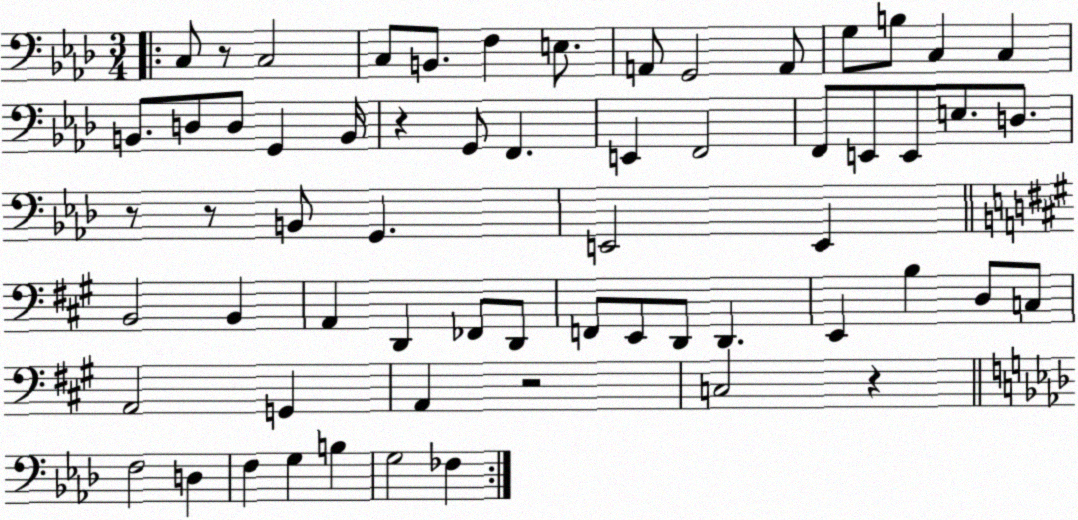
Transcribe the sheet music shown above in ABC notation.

X:1
T:
M:3/4
L:1/8
K:Ab clef=bass
|: C, z C,4 | C, =B,,3/2 F,2 =E,3/2 | =A,, G,,4 =A,, | G, =B, C,2 C,2 |
=B,,3/2 =D, =D, G,,2 =B,,/2 | z2 G,, F,,3 | =E,,2 F,,4 | F,, =E,, =E,, =E,3/2 =D,3/2 |
z z =B,, G,,3 | =E,,4 =E,,2 ||
K:A clef=bass
B,,4 B,,2 | A,,2 D,,2 _F,, D,, | =F,, E,, D,, D,,3 | E,,2 B,2 D, =C, |
A,,4 =G,,2 | A,,2 z4 | =C,4 z2 ||
K:Ab clef=bass
F,4 =D,2 | F,2 G,2 =B,2 | G,4 _F,2 :|